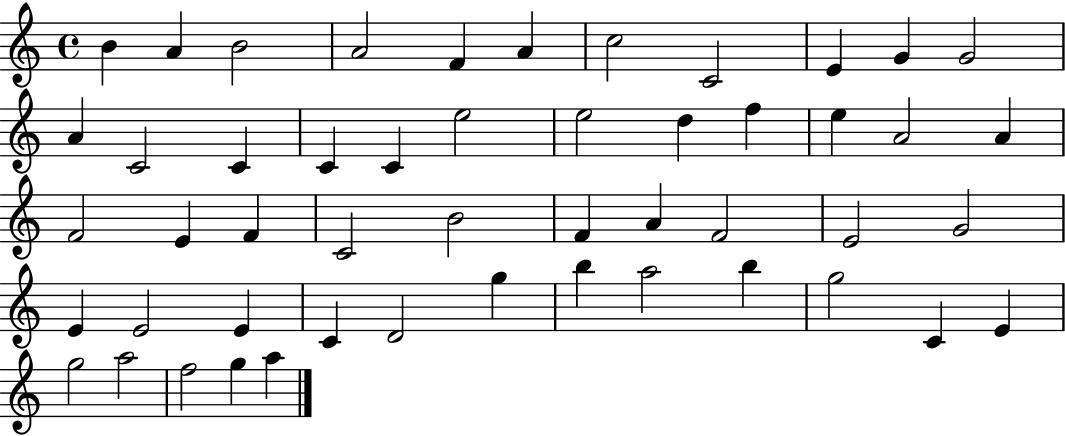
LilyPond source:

{
  \clef treble
  \time 4/4
  \defaultTimeSignature
  \key c \major
  b'4 a'4 b'2 | a'2 f'4 a'4 | c''2 c'2 | e'4 g'4 g'2 | \break a'4 c'2 c'4 | c'4 c'4 e''2 | e''2 d''4 f''4 | e''4 a'2 a'4 | \break f'2 e'4 f'4 | c'2 b'2 | f'4 a'4 f'2 | e'2 g'2 | \break e'4 e'2 e'4 | c'4 d'2 g''4 | b''4 a''2 b''4 | g''2 c'4 e'4 | \break g''2 a''2 | f''2 g''4 a''4 | \bar "|."
}